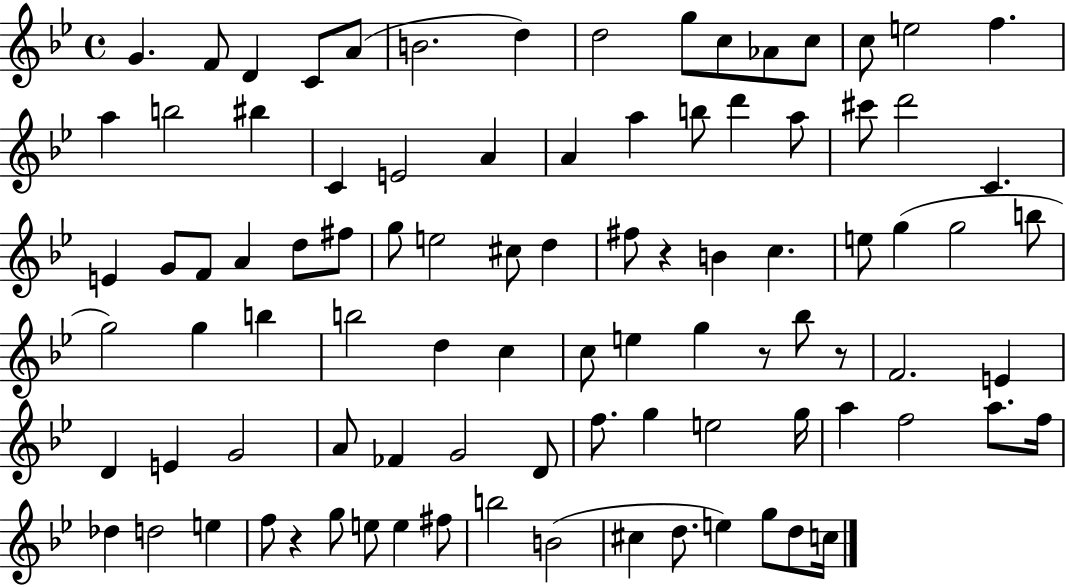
X:1
T:
M:C
L:1/8
K:Bb
G3 F D2 C (A | =B6 d2) | d4 g c _A c | c =e4 f3 |
a2 =b4 ^b2 | C2 =E4 A2 | A2 a2 =b d'2 a | ^c' d'4 =C3 |
=E2 G F A2 d ^f | g =e4 ^c d2 | ^f z2 =B2 c3 | =e (g2 g4 =b |
g4) g2 =b2 | =b4 d2 c2 | c =e2 g2 z b z | F6 =E2 |
D2 =E2 G4 | A _F2 G4 D | f3/2 g2 =e4 g/2 | a2 f4 a3/2 f/2 |
_d2 =d4 =e2 | f z2 g =e =e2 ^f | =b4 (=B4 | ^c2 d3/2 =e2) g d =c/2 |]